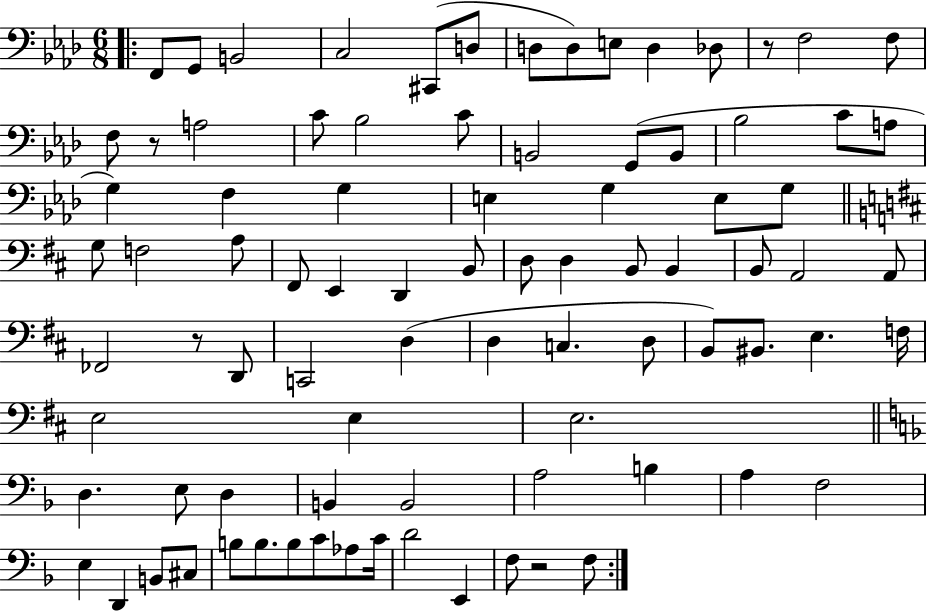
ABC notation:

X:1
T:
M:6/8
L:1/8
K:Ab clef=bass
|: F,, G,, =B,,4 | C,4 (^C,, =D, | =D, =D,) =E, =D,2 _D, | z F,4 F, |
F, z =A,4 | C B,4 C | =B,,4 (G,, =B,, | B,4 C =A, |
G,2) F,2 G,2 | =E,2 G,2 =E, G, ||
K:D clef=bass
G, =F,4 A, | F,, E,,2 D,,2 B,, | D, D,2 B,, B,,2 | B,, A,,4 A,, |
_F,,4 z D,, | =C,,4 (D,2 | D,2 =C,3 D, | B,,) ^B,,3/2 E,3 =F,/2 |
E,4 E,2 | E,6 ||
K:Dm clef=bass
D,3 E, D,2 | =B,,2 =B,,4 | A,4 =B,2 | A,2 F,4 |
E,2 D,,2 =B,, ^C, | =B, =B,3/2 =B, C _A, C/2 | D4 E,,2 | F, z4 F, :|